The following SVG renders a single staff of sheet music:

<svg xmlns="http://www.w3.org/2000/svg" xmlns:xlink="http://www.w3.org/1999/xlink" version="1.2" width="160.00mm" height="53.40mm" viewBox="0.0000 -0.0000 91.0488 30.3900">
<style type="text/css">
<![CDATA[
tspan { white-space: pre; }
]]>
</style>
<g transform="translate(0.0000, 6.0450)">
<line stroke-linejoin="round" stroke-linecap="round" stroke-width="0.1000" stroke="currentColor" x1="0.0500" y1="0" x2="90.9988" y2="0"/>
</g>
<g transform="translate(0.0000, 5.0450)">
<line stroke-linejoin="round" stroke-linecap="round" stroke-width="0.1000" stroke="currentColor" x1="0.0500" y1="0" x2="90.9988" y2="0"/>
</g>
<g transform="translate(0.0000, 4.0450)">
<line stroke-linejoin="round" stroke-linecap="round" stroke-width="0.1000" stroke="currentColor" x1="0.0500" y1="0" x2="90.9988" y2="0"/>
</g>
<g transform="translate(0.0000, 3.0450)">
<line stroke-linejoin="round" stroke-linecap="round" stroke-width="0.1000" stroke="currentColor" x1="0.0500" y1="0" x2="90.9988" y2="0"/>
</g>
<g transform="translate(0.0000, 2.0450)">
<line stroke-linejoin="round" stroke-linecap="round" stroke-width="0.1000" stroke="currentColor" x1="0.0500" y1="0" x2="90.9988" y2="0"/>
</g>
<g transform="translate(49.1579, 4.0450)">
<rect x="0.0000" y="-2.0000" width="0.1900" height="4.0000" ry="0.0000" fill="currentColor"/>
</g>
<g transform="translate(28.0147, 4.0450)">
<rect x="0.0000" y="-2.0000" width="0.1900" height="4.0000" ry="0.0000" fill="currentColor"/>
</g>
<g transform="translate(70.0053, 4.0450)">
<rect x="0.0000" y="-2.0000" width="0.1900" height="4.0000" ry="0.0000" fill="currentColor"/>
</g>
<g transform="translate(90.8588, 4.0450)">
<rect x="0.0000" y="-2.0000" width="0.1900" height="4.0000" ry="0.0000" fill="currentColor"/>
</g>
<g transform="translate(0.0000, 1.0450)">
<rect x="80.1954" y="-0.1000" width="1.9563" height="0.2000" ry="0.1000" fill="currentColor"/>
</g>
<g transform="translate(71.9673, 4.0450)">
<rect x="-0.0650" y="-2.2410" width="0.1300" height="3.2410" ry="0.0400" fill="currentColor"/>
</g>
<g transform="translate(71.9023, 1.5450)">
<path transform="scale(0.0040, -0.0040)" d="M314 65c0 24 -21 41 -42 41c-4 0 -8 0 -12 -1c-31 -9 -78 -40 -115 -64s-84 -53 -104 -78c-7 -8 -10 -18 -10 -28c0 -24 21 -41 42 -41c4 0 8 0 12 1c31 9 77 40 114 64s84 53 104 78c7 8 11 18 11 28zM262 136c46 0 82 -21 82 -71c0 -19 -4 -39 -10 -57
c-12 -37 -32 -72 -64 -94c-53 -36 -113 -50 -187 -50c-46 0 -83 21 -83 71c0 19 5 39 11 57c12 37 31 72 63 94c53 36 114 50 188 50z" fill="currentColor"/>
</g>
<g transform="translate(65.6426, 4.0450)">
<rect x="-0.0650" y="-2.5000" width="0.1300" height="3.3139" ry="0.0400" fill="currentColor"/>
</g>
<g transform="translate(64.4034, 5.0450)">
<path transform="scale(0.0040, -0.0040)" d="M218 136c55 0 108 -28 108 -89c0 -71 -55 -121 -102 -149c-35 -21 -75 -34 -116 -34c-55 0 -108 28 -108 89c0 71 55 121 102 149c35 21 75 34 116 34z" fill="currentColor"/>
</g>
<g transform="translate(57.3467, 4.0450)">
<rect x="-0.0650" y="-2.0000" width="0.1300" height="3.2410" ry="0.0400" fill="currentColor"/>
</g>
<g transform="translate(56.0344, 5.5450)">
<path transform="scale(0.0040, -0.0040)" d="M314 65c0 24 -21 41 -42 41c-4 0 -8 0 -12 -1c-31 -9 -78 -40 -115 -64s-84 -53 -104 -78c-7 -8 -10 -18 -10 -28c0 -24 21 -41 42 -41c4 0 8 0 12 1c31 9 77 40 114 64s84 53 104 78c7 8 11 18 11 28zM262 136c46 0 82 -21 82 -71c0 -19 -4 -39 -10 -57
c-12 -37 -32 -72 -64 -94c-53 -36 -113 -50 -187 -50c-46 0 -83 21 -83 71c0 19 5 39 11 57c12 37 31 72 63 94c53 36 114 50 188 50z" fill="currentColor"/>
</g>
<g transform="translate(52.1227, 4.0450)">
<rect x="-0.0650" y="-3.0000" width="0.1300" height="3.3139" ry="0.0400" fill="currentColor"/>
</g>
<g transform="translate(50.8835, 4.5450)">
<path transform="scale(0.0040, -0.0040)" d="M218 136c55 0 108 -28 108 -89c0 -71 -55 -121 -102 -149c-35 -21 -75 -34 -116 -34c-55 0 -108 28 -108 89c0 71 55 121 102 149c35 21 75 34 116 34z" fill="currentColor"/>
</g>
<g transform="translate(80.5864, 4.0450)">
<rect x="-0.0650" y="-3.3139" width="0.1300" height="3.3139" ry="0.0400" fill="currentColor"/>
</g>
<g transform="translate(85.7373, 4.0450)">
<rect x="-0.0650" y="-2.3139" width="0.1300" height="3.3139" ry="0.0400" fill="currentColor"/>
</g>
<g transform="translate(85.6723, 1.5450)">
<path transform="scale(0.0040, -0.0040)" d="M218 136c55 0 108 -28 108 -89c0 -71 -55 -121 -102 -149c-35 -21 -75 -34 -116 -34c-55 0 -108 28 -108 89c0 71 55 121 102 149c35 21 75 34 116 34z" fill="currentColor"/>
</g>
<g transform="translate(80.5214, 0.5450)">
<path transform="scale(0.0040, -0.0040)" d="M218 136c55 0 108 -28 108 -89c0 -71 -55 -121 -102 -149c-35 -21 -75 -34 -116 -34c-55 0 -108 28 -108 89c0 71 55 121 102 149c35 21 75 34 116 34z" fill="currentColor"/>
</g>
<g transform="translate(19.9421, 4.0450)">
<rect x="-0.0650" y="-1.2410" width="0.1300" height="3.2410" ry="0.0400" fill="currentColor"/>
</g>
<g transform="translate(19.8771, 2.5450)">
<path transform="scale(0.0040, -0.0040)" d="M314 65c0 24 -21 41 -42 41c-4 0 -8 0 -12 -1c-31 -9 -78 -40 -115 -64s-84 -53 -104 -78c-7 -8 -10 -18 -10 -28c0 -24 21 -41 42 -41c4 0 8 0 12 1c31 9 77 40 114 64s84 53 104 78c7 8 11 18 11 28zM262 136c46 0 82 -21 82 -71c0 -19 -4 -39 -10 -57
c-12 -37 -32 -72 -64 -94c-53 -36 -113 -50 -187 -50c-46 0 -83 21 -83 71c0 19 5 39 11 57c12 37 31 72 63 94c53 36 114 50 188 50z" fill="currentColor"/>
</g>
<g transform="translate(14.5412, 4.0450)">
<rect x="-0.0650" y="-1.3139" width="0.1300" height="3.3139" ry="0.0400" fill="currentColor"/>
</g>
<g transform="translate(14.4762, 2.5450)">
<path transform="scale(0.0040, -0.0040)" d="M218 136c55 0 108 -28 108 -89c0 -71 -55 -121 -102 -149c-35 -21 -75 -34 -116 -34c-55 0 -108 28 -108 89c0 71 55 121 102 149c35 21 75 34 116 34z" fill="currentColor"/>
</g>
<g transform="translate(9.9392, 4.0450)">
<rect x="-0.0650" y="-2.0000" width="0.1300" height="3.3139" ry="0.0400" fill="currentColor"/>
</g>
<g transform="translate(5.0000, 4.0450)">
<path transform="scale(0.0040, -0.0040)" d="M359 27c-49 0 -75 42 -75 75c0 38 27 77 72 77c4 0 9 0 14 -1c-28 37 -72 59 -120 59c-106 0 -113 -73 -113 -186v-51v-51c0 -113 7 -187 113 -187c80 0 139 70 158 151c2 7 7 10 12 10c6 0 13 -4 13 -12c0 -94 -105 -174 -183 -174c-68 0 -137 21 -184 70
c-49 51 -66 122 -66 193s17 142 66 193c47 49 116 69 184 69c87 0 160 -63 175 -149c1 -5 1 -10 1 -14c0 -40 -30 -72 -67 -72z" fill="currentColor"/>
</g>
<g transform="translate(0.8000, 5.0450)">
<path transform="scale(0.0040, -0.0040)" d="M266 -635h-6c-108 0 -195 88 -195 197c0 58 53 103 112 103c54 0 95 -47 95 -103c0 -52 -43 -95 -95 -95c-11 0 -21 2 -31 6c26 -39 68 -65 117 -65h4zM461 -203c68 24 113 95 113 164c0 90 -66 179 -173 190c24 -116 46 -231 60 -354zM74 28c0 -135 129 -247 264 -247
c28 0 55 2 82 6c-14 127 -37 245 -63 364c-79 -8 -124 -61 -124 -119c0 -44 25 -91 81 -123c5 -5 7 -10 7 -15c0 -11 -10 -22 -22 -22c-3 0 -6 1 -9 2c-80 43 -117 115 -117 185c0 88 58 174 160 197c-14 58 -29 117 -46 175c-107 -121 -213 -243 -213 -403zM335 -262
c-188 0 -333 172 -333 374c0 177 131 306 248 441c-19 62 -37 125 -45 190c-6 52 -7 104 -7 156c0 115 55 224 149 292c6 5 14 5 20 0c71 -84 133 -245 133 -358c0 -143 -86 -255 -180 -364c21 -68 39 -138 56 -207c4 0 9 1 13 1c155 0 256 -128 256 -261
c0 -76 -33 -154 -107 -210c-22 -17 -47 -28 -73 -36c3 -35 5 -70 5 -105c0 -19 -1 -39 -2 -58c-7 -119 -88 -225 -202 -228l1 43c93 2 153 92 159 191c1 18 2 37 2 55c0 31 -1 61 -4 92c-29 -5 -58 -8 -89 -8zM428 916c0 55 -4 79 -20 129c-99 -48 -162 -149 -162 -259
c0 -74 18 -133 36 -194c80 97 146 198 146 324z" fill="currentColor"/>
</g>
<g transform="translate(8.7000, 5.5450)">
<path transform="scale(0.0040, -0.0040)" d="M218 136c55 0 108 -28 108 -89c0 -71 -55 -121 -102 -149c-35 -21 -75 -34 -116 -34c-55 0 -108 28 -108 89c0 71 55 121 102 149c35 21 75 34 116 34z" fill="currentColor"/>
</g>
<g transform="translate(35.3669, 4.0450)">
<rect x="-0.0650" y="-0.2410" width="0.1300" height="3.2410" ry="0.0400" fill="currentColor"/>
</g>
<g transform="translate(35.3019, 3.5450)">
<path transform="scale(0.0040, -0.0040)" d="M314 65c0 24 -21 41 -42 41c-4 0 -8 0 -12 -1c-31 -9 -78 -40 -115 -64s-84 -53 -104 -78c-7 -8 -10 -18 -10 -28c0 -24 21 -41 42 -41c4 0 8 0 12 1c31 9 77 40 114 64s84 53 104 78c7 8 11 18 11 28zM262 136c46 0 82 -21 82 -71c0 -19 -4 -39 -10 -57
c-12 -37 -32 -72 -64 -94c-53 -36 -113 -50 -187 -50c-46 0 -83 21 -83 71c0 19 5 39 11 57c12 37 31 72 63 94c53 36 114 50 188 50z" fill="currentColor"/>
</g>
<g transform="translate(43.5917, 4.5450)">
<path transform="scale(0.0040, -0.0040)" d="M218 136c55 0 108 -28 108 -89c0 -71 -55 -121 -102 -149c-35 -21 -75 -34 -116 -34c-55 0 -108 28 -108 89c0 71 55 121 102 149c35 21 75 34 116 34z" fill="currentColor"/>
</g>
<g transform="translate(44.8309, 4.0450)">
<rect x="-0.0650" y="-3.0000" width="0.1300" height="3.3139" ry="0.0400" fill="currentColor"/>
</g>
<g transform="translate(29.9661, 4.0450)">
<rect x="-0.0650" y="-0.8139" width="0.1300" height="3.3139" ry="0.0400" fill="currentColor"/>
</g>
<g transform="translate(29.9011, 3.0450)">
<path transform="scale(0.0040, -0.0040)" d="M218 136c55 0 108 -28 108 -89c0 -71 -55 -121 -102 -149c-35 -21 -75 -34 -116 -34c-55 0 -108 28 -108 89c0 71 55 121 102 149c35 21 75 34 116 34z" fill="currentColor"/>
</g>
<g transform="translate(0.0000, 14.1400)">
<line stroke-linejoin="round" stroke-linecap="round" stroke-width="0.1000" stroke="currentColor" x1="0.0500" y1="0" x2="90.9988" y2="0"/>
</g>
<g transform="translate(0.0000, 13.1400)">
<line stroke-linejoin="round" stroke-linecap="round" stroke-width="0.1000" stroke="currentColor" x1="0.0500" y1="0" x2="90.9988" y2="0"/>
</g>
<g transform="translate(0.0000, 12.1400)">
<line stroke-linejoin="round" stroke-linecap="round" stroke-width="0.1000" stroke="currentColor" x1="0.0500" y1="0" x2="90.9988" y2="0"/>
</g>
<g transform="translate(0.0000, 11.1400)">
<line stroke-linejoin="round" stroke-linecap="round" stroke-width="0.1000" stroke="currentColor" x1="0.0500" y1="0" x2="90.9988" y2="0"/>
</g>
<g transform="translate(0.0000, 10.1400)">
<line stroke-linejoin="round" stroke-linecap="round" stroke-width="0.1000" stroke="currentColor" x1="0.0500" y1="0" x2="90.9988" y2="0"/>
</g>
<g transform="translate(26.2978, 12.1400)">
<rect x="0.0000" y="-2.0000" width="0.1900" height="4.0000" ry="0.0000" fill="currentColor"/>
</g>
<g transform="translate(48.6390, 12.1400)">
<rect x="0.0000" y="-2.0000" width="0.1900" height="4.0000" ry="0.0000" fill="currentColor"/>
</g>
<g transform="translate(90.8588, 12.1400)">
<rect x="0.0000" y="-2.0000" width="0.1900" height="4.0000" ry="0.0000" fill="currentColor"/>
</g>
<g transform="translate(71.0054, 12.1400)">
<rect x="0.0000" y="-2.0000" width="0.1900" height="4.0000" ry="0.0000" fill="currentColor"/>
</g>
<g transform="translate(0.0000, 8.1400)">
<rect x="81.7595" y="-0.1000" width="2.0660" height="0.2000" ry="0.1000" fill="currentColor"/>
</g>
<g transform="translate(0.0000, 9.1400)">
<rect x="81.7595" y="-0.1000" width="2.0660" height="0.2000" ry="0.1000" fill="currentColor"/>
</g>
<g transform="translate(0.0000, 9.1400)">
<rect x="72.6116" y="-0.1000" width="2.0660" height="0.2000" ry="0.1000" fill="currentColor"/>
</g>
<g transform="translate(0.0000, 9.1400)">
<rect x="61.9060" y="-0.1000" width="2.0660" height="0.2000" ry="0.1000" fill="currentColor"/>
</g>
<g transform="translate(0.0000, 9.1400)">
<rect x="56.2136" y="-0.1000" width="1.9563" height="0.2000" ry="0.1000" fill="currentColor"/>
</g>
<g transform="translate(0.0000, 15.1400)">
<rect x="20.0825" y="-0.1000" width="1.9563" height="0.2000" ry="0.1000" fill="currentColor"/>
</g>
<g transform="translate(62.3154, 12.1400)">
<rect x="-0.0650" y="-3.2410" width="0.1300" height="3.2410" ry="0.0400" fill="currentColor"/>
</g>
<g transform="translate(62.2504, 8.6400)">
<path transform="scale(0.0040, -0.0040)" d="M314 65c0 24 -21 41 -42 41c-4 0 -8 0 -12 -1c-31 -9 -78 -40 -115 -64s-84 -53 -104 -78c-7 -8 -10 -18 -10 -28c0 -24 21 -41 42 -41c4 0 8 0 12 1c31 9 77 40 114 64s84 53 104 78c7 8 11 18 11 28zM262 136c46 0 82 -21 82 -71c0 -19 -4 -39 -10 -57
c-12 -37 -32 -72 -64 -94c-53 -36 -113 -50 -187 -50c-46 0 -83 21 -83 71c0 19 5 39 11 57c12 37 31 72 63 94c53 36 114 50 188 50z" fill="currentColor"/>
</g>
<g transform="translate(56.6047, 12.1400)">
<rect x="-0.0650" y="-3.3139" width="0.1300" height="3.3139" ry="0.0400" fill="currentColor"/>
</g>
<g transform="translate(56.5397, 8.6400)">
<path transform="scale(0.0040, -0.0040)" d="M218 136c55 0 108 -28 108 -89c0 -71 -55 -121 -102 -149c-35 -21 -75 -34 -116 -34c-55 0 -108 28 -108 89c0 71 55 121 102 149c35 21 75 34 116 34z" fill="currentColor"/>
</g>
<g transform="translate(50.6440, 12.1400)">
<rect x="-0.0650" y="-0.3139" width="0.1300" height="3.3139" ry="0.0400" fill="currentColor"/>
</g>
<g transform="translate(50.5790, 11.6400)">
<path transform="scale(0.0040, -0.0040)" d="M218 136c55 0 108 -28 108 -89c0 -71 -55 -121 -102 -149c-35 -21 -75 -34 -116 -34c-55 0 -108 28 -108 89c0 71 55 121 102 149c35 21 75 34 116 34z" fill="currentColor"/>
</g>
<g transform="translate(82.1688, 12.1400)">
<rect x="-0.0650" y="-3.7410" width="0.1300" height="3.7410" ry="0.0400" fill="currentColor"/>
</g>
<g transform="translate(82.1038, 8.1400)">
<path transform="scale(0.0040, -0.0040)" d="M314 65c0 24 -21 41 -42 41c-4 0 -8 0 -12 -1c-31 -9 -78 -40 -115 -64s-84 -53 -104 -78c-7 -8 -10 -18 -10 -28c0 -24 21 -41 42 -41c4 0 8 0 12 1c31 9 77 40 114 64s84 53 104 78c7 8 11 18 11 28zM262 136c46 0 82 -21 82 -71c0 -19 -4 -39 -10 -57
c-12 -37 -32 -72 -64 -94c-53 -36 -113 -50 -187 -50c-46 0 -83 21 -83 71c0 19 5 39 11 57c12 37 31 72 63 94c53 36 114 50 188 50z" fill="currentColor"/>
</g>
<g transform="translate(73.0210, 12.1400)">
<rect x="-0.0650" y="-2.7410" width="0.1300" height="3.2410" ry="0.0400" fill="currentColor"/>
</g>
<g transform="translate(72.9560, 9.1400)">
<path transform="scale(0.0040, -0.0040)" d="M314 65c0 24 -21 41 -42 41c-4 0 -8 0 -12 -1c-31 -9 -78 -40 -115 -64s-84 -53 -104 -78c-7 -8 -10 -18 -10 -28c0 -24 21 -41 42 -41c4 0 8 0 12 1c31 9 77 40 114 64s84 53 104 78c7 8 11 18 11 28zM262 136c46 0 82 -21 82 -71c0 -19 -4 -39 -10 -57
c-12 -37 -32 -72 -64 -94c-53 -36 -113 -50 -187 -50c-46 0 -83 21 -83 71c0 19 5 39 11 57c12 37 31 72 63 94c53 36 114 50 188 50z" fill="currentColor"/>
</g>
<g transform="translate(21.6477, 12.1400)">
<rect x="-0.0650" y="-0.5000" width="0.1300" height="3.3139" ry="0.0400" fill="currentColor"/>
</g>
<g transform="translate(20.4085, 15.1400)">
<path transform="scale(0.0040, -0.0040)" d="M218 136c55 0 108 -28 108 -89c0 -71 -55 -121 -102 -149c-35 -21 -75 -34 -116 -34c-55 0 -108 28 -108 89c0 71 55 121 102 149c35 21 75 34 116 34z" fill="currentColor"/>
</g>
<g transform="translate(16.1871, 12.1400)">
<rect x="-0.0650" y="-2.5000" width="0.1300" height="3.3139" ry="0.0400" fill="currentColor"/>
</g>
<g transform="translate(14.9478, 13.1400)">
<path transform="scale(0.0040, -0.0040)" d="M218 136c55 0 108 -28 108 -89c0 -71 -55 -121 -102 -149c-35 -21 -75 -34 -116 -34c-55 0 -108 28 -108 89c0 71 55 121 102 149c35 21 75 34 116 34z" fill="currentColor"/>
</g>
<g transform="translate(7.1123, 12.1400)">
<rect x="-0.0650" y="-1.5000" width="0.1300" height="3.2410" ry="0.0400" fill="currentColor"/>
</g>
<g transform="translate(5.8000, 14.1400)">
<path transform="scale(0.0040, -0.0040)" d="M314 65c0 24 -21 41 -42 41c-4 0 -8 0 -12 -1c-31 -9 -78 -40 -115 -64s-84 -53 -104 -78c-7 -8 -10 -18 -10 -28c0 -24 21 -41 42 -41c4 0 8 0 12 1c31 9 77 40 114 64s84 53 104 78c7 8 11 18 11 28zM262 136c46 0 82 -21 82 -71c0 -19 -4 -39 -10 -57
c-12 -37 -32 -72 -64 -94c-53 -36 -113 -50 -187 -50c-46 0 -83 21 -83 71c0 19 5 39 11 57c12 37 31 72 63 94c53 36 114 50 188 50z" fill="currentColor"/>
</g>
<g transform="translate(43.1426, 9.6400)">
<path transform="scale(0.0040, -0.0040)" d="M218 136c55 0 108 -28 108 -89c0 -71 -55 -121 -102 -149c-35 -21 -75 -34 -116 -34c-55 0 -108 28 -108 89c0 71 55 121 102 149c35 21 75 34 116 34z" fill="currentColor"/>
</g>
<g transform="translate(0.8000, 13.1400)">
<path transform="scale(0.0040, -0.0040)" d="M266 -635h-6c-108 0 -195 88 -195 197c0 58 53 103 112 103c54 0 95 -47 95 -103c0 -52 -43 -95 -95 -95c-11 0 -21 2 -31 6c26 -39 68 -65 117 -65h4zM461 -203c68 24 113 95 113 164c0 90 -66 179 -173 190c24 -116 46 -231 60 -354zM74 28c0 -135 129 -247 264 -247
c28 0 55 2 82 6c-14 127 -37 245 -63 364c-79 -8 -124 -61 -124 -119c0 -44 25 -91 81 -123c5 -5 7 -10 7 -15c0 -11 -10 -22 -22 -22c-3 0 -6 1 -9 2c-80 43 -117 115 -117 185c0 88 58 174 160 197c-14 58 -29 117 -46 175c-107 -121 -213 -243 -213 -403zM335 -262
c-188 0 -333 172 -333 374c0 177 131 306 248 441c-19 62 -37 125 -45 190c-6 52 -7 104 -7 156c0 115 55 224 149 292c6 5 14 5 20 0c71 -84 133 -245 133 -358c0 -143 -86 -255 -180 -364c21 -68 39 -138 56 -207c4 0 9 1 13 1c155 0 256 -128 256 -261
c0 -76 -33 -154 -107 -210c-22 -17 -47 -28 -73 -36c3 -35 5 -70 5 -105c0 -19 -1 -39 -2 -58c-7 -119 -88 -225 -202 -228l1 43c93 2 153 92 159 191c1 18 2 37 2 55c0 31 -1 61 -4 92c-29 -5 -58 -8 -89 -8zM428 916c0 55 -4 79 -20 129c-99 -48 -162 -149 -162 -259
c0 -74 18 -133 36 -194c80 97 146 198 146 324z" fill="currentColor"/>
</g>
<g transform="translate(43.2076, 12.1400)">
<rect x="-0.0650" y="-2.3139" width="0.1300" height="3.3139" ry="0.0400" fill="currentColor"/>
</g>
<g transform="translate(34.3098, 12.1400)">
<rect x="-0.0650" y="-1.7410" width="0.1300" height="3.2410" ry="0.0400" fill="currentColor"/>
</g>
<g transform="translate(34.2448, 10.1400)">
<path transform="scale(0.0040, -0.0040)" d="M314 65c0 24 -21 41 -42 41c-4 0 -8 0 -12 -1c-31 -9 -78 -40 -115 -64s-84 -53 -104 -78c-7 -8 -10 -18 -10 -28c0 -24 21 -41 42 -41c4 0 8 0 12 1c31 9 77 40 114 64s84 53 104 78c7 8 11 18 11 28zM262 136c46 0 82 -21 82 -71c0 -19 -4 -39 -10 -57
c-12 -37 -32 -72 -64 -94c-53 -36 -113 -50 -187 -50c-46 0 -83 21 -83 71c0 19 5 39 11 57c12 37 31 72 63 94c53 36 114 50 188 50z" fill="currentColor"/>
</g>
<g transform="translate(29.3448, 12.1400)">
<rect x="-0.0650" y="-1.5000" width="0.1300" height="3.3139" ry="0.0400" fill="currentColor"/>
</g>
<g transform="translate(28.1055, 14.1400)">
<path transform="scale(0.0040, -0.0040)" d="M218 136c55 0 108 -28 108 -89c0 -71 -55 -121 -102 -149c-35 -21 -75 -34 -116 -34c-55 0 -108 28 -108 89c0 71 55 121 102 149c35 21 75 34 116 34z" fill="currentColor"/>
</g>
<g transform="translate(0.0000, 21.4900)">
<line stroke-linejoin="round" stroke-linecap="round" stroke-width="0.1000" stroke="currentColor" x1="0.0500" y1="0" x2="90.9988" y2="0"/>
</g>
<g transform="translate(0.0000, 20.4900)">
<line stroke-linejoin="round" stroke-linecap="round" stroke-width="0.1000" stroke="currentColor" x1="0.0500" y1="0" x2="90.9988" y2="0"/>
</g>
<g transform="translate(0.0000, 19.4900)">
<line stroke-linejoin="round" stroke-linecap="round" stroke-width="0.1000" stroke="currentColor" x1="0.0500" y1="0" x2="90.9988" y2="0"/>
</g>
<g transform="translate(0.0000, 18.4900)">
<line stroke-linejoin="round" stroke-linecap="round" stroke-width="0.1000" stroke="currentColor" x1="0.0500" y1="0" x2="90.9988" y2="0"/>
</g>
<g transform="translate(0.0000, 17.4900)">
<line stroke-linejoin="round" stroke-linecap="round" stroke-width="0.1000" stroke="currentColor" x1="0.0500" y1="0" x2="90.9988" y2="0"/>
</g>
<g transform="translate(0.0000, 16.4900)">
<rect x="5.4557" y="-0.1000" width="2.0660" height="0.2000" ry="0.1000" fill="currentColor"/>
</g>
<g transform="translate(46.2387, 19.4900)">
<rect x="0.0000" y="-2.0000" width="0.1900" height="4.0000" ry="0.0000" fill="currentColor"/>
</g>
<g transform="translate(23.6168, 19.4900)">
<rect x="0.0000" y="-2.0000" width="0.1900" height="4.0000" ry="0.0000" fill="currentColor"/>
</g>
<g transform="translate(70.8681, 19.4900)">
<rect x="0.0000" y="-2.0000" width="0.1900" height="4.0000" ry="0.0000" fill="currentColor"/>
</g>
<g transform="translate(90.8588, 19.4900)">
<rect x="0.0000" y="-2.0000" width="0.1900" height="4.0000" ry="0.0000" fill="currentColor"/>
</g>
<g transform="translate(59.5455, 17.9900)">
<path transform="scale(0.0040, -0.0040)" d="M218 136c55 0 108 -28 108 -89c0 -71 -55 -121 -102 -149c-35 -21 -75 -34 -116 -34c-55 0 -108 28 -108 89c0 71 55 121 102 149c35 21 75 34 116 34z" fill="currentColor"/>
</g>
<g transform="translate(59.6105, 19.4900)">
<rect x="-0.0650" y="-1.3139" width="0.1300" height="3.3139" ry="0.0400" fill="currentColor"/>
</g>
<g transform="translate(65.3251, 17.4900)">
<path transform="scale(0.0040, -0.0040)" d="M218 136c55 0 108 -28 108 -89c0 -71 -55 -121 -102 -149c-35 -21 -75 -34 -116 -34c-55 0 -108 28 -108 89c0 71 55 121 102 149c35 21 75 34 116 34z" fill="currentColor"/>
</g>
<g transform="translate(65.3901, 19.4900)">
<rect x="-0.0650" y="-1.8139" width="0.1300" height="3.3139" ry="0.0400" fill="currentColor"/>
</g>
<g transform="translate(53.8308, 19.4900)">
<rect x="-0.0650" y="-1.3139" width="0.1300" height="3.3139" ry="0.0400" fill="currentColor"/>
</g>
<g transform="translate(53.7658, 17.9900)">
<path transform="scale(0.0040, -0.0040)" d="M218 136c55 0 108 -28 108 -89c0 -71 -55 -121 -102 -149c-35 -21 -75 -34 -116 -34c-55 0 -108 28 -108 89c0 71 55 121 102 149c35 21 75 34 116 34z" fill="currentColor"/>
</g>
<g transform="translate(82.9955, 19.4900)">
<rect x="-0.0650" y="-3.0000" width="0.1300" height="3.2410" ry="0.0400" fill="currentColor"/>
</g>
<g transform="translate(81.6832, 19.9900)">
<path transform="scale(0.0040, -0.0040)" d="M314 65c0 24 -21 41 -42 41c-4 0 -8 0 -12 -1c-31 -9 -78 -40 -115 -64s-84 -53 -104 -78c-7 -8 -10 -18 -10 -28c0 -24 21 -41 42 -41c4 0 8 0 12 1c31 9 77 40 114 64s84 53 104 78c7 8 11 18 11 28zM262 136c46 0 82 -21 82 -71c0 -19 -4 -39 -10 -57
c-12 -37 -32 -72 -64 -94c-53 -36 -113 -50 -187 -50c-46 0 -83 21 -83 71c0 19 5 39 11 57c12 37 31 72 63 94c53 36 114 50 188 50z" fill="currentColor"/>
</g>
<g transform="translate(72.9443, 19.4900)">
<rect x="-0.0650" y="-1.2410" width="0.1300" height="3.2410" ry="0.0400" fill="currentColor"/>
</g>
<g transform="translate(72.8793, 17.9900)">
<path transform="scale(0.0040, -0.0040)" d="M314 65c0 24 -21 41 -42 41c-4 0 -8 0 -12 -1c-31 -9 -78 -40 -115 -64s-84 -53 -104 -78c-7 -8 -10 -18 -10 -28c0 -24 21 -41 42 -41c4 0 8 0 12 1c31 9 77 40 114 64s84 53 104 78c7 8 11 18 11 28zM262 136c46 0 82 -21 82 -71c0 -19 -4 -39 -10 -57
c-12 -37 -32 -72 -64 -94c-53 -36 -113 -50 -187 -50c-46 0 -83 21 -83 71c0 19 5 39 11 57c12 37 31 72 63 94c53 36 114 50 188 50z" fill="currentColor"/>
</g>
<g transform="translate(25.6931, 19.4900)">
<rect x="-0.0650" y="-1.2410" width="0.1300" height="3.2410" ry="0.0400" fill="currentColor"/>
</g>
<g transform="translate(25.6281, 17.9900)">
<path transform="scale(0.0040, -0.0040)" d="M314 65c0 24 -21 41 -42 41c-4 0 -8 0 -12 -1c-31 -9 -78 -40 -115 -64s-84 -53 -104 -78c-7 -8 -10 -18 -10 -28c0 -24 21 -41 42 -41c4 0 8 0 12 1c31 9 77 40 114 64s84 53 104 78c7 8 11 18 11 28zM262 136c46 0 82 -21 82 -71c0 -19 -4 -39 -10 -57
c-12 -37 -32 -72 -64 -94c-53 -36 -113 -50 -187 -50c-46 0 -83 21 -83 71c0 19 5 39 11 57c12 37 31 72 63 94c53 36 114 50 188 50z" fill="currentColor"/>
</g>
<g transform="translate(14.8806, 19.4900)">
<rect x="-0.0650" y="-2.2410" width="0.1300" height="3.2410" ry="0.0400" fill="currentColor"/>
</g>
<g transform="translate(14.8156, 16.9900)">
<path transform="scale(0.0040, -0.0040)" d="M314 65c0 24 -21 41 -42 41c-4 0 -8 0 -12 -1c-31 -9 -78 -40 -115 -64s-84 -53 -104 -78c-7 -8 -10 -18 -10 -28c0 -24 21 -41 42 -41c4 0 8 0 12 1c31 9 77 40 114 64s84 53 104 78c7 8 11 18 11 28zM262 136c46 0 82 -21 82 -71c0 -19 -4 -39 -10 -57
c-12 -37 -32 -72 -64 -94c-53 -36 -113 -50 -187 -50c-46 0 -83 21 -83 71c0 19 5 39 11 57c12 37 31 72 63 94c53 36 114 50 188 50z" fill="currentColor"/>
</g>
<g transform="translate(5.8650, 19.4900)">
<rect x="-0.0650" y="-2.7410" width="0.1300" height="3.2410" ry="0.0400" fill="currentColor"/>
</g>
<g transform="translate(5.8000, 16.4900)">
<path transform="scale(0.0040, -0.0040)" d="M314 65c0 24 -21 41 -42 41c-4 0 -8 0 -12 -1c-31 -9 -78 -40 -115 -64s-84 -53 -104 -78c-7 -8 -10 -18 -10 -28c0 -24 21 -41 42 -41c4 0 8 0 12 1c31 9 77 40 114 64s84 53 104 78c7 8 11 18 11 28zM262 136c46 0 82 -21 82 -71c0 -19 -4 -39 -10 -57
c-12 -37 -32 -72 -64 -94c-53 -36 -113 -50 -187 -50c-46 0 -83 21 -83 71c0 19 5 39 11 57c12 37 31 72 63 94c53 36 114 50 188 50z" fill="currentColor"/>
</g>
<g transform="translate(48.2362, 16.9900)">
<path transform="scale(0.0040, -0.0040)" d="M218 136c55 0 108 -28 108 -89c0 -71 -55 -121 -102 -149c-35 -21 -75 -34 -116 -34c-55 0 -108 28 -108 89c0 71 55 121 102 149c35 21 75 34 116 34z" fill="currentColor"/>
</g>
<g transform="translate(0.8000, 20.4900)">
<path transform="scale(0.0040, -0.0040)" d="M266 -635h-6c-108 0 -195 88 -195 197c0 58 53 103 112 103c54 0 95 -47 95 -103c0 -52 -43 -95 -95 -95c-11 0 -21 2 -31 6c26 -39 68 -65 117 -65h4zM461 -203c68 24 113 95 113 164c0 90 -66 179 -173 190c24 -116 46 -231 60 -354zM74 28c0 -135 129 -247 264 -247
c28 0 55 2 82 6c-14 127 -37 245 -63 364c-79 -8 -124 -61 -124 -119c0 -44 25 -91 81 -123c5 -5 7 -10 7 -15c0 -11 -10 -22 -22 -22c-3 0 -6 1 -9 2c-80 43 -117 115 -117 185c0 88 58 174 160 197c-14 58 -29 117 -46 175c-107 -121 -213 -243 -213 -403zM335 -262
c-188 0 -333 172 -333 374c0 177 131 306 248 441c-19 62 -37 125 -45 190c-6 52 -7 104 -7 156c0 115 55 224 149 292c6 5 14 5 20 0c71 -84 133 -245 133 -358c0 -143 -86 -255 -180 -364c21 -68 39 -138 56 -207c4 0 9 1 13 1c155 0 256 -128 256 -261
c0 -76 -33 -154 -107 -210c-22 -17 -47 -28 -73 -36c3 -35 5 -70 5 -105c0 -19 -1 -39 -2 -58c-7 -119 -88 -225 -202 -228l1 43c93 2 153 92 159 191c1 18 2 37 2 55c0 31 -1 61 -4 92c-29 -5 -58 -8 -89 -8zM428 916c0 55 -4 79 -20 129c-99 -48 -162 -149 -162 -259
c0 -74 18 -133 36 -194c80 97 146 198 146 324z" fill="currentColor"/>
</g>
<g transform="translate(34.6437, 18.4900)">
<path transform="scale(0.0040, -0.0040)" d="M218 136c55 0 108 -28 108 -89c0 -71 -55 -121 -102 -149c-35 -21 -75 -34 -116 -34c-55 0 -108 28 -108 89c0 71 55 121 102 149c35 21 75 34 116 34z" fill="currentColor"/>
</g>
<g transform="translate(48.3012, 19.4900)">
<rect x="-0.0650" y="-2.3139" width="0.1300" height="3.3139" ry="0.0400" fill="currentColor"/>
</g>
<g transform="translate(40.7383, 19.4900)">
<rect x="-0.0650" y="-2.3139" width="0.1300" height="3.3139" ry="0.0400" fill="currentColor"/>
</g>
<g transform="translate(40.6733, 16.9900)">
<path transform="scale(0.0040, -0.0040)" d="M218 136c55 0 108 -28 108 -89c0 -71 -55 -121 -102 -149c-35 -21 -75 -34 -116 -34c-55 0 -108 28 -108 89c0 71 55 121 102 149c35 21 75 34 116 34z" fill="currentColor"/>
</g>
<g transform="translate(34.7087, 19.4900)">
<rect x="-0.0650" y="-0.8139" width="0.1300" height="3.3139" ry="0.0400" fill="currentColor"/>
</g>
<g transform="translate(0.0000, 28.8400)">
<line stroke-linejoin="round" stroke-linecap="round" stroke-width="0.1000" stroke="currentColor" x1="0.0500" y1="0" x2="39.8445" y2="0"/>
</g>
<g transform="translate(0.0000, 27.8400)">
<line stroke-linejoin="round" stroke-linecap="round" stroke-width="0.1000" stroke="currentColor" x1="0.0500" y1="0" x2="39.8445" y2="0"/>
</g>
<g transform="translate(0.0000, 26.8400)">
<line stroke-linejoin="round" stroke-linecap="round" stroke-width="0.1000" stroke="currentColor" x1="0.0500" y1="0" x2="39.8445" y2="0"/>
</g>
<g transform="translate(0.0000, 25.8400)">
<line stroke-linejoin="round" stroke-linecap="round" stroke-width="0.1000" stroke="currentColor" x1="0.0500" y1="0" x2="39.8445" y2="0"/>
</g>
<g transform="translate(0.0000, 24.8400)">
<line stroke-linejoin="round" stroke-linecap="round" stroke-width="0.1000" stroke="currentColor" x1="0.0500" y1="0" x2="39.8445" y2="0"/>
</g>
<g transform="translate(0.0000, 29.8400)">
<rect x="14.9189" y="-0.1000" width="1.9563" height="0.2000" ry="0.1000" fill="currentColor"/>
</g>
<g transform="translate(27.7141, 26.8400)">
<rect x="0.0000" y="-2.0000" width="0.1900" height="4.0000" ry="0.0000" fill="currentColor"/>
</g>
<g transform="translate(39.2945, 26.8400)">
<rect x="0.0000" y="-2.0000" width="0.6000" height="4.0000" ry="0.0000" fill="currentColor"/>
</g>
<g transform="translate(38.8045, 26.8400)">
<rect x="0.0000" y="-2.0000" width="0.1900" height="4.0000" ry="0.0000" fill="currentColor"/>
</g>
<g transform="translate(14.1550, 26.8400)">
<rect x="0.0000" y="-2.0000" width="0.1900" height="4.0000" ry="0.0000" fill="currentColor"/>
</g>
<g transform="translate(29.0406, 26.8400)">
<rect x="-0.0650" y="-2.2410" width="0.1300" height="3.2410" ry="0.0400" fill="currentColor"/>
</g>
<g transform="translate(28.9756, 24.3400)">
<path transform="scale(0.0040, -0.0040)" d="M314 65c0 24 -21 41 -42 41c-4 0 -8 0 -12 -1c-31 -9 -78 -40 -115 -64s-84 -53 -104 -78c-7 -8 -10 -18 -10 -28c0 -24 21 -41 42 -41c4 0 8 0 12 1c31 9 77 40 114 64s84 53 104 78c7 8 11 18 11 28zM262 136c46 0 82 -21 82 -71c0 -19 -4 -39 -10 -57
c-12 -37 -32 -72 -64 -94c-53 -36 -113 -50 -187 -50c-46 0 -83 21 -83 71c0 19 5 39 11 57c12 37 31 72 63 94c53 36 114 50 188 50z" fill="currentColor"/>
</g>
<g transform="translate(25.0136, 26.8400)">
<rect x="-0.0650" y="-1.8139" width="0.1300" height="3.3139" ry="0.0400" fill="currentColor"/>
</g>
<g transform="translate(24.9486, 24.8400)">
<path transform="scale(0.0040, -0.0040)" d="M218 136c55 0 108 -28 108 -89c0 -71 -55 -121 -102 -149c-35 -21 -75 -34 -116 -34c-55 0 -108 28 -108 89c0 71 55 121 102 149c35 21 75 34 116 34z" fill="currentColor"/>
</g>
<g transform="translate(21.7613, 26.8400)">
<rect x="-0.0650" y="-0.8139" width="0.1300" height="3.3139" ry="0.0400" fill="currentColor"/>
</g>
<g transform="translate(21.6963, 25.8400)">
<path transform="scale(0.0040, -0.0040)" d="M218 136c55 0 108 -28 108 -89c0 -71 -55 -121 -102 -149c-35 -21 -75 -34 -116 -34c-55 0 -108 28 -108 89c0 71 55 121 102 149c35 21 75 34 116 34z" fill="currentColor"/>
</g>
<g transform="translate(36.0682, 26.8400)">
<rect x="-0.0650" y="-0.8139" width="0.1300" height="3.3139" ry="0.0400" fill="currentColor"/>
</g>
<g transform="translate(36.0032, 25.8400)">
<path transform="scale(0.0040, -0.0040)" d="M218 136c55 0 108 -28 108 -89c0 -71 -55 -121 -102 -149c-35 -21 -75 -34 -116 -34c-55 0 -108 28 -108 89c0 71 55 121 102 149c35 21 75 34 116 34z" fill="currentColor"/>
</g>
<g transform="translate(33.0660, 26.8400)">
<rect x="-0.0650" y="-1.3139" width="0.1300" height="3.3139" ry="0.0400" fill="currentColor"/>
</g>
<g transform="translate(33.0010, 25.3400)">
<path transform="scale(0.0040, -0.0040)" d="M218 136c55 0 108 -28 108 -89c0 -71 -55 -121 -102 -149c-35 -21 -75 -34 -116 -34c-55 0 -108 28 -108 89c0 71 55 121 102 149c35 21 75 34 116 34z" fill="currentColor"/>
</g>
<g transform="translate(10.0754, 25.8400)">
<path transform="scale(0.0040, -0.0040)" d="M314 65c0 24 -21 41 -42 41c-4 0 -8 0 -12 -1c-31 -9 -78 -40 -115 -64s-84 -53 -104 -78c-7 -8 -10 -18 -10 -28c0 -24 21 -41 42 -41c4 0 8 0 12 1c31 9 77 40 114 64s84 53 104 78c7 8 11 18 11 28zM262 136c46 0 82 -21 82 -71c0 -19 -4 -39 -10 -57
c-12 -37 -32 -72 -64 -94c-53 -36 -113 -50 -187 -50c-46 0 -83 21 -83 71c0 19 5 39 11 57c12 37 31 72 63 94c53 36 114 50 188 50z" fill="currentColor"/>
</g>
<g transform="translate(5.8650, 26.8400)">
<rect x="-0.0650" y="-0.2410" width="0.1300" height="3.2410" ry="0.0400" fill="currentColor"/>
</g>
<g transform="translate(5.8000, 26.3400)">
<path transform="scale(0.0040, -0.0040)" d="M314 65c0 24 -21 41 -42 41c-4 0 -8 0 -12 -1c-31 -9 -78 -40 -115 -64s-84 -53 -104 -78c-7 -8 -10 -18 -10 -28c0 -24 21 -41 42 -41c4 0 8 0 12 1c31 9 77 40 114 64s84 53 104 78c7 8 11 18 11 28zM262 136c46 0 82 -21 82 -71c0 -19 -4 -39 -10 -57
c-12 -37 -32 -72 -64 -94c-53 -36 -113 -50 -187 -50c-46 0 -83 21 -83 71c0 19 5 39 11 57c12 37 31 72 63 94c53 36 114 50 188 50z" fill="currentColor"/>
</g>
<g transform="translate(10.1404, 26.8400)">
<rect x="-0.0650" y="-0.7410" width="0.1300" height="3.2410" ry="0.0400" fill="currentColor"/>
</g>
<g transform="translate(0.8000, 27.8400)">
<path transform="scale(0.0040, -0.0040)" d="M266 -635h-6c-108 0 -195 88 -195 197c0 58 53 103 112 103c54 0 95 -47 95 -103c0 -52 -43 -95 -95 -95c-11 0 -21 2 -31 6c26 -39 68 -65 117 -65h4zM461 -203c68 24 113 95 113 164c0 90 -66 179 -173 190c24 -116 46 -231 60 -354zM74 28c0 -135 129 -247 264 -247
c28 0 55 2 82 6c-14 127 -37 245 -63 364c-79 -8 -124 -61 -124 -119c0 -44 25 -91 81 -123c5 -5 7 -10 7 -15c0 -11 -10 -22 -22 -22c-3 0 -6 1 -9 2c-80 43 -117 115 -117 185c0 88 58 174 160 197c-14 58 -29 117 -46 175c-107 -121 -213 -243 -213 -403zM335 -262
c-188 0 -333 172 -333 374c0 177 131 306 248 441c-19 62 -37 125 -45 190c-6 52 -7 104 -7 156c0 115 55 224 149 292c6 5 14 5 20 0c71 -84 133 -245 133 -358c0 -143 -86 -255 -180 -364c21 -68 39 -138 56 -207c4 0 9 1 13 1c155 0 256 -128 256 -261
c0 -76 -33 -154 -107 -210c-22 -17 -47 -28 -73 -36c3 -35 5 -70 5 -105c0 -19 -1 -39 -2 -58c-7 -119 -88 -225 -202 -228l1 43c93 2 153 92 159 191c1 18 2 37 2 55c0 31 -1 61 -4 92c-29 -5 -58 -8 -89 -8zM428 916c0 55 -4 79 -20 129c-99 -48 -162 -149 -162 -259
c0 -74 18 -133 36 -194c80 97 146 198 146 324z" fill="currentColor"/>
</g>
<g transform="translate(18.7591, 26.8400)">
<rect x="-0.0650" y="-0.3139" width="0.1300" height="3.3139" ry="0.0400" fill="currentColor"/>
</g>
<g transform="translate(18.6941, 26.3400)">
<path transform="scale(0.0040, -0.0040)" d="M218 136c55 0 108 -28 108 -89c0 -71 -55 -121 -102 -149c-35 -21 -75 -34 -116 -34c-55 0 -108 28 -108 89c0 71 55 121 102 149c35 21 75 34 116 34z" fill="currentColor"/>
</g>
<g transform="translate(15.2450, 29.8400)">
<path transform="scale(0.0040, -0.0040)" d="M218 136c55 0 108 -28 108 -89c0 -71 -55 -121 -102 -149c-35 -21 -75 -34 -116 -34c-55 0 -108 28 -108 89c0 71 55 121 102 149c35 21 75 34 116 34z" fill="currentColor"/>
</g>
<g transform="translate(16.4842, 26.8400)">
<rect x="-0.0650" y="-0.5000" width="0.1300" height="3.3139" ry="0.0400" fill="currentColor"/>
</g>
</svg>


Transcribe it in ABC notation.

X:1
T:
M:C
L:1/8
K:C
F2 e2 e4 | d2 c4 A2 | A2 F4 G2 | g4 b2 g2 |
E4 G2 C2 | E2 f4 g2 | c2 b2 b4 | a4 c'4 |
a4 g4 | e4 d2 g2 | g2 e2 e2 f2 | e4 A4 |
c4 d4 | C2 c2 d2 f2 | g4 e2 d2 |]